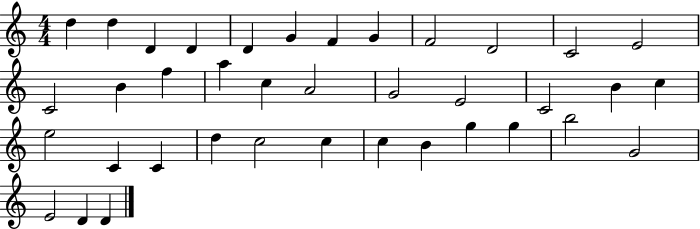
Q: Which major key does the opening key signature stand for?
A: C major